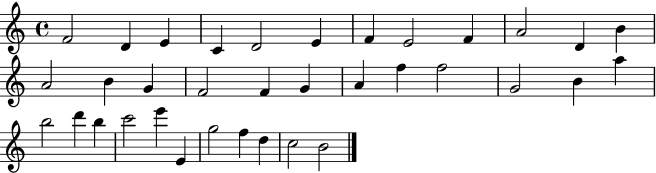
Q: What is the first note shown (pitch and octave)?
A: F4